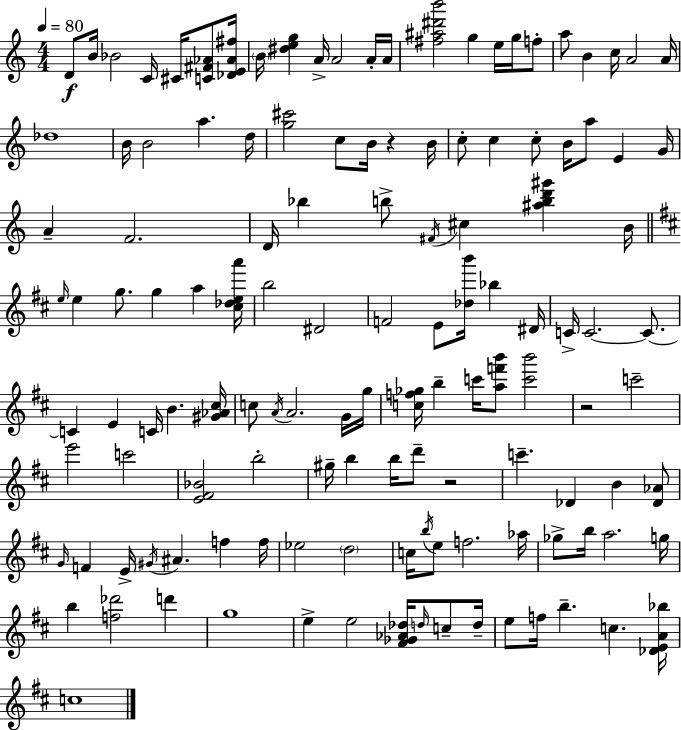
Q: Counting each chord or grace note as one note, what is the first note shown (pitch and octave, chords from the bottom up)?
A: D4